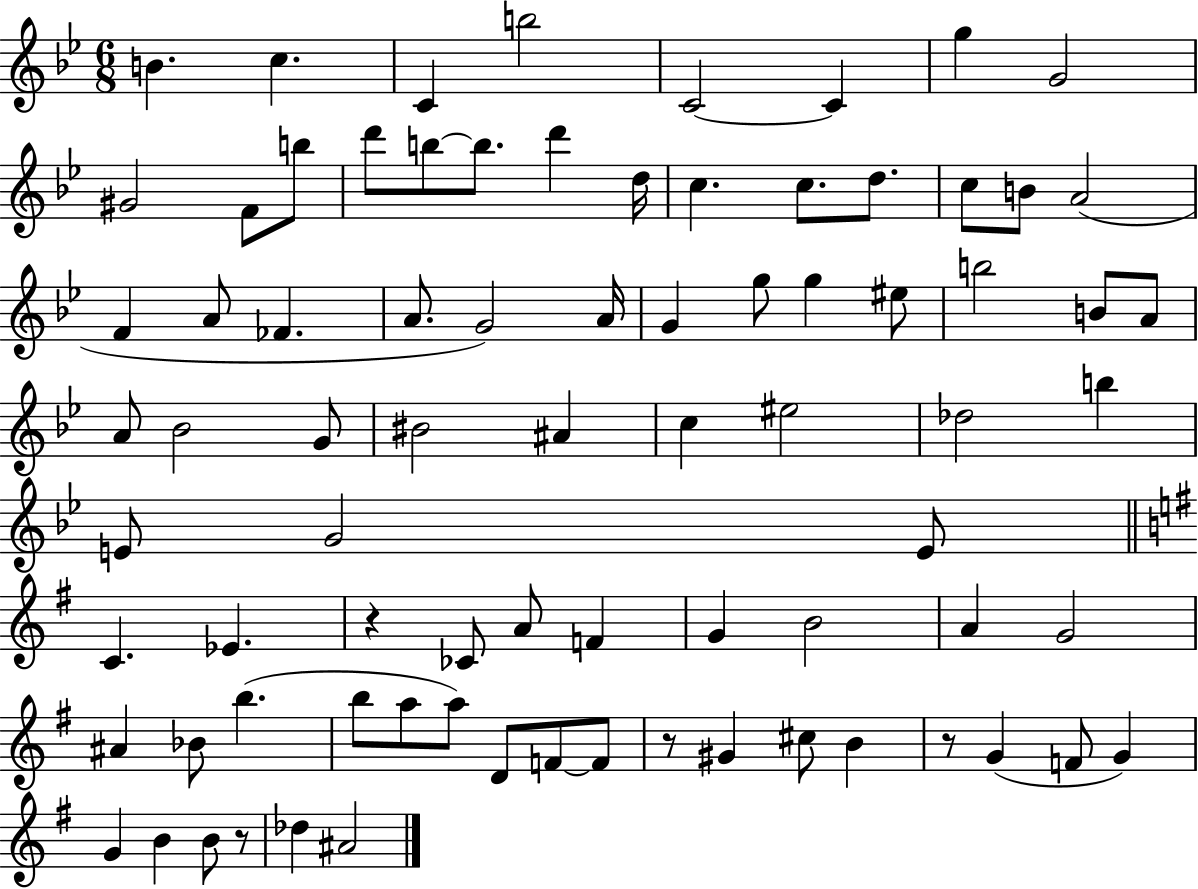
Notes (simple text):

B4/q. C5/q. C4/q B5/h C4/h C4/q G5/q G4/h G#4/h F4/e B5/e D6/e B5/e B5/e. D6/q D5/s C5/q. C5/e. D5/e. C5/e B4/e A4/h F4/q A4/e Fb4/q. A4/e. G4/h A4/s G4/q G5/e G5/q E#5/e B5/h B4/e A4/e A4/e Bb4/h G4/e B#4/h A#4/q C5/q E#5/h Db5/h B5/q E4/e G4/h E4/e C4/q. Eb4/q. R/q Cb4/e A4/e F4/q G4/q B4/h A4/q G4/h A#4/q Bb4/e B5/q. B5/e A5/e A5/e D4/e F4/e F4/e R/e G#4/q C#5/e B4/q R/e G4/q F4/e G4/q G4/q B4/q B4/e R/e Db5/q A#4/h